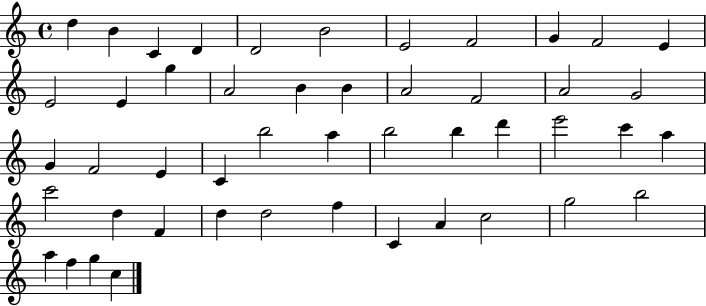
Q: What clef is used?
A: treble